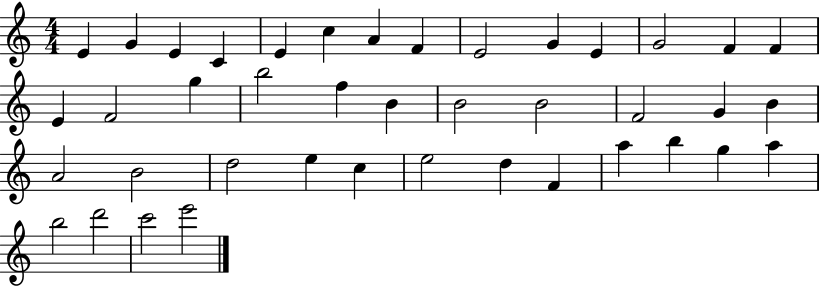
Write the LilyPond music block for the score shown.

{
  \clef treble
  \numericTimeSignature
  \time 4/4
  \key c \major
  e'4 g'4 e'4 c'4 | e'4 c''4 a'4 f'4 | e'2 g'4 e'4 | g'2 f'4 f'4 | \break e'4 f'2 g''4 | b''2 f''4 b'4 | b'2 b'2 | f'2 g'4 b'4 | \break a'2 b'2 | d''2 e''4 c''4 | e''2 d''4 f'4 | a''4 b''4 g''4 a''4 | \break b''2 d'''2 | c'''2 e'''2 | \bar "|."
}